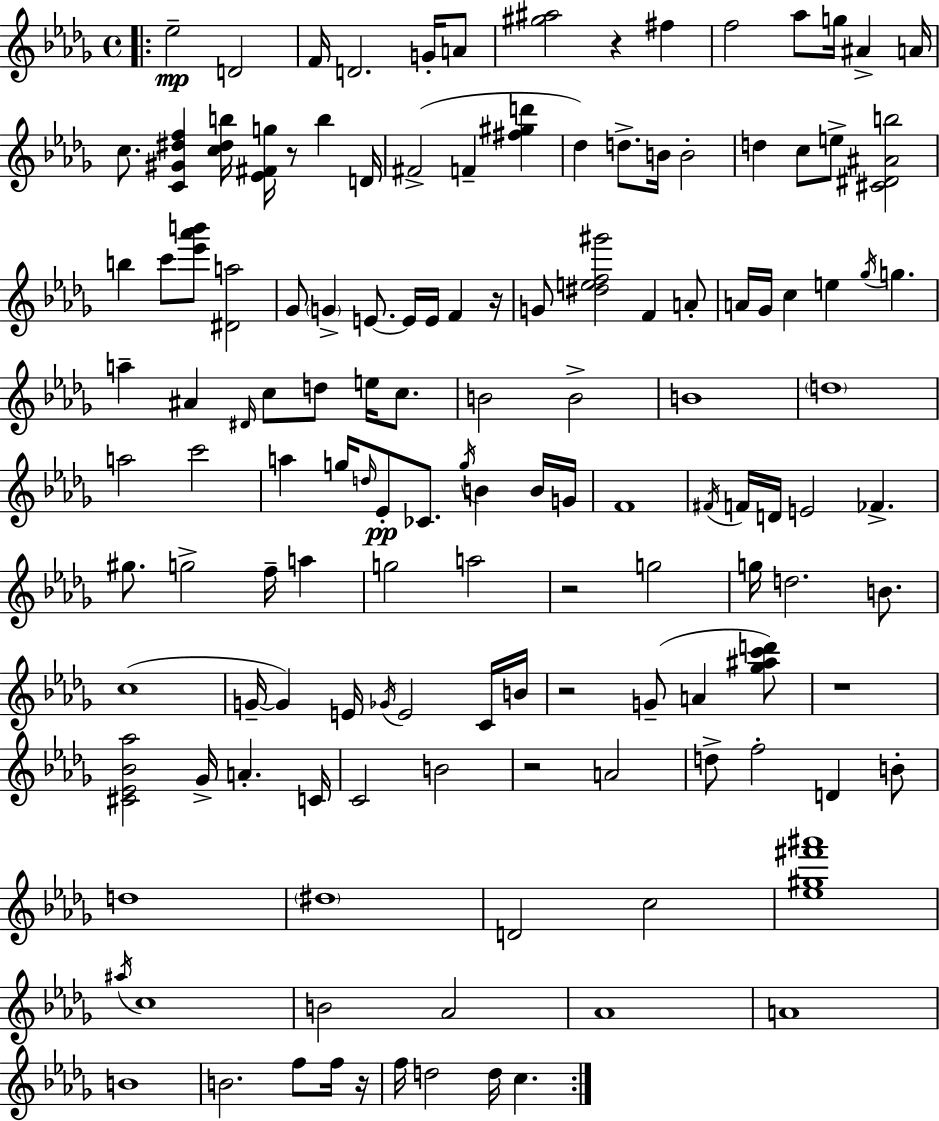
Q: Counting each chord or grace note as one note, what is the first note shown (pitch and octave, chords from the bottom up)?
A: Eb5